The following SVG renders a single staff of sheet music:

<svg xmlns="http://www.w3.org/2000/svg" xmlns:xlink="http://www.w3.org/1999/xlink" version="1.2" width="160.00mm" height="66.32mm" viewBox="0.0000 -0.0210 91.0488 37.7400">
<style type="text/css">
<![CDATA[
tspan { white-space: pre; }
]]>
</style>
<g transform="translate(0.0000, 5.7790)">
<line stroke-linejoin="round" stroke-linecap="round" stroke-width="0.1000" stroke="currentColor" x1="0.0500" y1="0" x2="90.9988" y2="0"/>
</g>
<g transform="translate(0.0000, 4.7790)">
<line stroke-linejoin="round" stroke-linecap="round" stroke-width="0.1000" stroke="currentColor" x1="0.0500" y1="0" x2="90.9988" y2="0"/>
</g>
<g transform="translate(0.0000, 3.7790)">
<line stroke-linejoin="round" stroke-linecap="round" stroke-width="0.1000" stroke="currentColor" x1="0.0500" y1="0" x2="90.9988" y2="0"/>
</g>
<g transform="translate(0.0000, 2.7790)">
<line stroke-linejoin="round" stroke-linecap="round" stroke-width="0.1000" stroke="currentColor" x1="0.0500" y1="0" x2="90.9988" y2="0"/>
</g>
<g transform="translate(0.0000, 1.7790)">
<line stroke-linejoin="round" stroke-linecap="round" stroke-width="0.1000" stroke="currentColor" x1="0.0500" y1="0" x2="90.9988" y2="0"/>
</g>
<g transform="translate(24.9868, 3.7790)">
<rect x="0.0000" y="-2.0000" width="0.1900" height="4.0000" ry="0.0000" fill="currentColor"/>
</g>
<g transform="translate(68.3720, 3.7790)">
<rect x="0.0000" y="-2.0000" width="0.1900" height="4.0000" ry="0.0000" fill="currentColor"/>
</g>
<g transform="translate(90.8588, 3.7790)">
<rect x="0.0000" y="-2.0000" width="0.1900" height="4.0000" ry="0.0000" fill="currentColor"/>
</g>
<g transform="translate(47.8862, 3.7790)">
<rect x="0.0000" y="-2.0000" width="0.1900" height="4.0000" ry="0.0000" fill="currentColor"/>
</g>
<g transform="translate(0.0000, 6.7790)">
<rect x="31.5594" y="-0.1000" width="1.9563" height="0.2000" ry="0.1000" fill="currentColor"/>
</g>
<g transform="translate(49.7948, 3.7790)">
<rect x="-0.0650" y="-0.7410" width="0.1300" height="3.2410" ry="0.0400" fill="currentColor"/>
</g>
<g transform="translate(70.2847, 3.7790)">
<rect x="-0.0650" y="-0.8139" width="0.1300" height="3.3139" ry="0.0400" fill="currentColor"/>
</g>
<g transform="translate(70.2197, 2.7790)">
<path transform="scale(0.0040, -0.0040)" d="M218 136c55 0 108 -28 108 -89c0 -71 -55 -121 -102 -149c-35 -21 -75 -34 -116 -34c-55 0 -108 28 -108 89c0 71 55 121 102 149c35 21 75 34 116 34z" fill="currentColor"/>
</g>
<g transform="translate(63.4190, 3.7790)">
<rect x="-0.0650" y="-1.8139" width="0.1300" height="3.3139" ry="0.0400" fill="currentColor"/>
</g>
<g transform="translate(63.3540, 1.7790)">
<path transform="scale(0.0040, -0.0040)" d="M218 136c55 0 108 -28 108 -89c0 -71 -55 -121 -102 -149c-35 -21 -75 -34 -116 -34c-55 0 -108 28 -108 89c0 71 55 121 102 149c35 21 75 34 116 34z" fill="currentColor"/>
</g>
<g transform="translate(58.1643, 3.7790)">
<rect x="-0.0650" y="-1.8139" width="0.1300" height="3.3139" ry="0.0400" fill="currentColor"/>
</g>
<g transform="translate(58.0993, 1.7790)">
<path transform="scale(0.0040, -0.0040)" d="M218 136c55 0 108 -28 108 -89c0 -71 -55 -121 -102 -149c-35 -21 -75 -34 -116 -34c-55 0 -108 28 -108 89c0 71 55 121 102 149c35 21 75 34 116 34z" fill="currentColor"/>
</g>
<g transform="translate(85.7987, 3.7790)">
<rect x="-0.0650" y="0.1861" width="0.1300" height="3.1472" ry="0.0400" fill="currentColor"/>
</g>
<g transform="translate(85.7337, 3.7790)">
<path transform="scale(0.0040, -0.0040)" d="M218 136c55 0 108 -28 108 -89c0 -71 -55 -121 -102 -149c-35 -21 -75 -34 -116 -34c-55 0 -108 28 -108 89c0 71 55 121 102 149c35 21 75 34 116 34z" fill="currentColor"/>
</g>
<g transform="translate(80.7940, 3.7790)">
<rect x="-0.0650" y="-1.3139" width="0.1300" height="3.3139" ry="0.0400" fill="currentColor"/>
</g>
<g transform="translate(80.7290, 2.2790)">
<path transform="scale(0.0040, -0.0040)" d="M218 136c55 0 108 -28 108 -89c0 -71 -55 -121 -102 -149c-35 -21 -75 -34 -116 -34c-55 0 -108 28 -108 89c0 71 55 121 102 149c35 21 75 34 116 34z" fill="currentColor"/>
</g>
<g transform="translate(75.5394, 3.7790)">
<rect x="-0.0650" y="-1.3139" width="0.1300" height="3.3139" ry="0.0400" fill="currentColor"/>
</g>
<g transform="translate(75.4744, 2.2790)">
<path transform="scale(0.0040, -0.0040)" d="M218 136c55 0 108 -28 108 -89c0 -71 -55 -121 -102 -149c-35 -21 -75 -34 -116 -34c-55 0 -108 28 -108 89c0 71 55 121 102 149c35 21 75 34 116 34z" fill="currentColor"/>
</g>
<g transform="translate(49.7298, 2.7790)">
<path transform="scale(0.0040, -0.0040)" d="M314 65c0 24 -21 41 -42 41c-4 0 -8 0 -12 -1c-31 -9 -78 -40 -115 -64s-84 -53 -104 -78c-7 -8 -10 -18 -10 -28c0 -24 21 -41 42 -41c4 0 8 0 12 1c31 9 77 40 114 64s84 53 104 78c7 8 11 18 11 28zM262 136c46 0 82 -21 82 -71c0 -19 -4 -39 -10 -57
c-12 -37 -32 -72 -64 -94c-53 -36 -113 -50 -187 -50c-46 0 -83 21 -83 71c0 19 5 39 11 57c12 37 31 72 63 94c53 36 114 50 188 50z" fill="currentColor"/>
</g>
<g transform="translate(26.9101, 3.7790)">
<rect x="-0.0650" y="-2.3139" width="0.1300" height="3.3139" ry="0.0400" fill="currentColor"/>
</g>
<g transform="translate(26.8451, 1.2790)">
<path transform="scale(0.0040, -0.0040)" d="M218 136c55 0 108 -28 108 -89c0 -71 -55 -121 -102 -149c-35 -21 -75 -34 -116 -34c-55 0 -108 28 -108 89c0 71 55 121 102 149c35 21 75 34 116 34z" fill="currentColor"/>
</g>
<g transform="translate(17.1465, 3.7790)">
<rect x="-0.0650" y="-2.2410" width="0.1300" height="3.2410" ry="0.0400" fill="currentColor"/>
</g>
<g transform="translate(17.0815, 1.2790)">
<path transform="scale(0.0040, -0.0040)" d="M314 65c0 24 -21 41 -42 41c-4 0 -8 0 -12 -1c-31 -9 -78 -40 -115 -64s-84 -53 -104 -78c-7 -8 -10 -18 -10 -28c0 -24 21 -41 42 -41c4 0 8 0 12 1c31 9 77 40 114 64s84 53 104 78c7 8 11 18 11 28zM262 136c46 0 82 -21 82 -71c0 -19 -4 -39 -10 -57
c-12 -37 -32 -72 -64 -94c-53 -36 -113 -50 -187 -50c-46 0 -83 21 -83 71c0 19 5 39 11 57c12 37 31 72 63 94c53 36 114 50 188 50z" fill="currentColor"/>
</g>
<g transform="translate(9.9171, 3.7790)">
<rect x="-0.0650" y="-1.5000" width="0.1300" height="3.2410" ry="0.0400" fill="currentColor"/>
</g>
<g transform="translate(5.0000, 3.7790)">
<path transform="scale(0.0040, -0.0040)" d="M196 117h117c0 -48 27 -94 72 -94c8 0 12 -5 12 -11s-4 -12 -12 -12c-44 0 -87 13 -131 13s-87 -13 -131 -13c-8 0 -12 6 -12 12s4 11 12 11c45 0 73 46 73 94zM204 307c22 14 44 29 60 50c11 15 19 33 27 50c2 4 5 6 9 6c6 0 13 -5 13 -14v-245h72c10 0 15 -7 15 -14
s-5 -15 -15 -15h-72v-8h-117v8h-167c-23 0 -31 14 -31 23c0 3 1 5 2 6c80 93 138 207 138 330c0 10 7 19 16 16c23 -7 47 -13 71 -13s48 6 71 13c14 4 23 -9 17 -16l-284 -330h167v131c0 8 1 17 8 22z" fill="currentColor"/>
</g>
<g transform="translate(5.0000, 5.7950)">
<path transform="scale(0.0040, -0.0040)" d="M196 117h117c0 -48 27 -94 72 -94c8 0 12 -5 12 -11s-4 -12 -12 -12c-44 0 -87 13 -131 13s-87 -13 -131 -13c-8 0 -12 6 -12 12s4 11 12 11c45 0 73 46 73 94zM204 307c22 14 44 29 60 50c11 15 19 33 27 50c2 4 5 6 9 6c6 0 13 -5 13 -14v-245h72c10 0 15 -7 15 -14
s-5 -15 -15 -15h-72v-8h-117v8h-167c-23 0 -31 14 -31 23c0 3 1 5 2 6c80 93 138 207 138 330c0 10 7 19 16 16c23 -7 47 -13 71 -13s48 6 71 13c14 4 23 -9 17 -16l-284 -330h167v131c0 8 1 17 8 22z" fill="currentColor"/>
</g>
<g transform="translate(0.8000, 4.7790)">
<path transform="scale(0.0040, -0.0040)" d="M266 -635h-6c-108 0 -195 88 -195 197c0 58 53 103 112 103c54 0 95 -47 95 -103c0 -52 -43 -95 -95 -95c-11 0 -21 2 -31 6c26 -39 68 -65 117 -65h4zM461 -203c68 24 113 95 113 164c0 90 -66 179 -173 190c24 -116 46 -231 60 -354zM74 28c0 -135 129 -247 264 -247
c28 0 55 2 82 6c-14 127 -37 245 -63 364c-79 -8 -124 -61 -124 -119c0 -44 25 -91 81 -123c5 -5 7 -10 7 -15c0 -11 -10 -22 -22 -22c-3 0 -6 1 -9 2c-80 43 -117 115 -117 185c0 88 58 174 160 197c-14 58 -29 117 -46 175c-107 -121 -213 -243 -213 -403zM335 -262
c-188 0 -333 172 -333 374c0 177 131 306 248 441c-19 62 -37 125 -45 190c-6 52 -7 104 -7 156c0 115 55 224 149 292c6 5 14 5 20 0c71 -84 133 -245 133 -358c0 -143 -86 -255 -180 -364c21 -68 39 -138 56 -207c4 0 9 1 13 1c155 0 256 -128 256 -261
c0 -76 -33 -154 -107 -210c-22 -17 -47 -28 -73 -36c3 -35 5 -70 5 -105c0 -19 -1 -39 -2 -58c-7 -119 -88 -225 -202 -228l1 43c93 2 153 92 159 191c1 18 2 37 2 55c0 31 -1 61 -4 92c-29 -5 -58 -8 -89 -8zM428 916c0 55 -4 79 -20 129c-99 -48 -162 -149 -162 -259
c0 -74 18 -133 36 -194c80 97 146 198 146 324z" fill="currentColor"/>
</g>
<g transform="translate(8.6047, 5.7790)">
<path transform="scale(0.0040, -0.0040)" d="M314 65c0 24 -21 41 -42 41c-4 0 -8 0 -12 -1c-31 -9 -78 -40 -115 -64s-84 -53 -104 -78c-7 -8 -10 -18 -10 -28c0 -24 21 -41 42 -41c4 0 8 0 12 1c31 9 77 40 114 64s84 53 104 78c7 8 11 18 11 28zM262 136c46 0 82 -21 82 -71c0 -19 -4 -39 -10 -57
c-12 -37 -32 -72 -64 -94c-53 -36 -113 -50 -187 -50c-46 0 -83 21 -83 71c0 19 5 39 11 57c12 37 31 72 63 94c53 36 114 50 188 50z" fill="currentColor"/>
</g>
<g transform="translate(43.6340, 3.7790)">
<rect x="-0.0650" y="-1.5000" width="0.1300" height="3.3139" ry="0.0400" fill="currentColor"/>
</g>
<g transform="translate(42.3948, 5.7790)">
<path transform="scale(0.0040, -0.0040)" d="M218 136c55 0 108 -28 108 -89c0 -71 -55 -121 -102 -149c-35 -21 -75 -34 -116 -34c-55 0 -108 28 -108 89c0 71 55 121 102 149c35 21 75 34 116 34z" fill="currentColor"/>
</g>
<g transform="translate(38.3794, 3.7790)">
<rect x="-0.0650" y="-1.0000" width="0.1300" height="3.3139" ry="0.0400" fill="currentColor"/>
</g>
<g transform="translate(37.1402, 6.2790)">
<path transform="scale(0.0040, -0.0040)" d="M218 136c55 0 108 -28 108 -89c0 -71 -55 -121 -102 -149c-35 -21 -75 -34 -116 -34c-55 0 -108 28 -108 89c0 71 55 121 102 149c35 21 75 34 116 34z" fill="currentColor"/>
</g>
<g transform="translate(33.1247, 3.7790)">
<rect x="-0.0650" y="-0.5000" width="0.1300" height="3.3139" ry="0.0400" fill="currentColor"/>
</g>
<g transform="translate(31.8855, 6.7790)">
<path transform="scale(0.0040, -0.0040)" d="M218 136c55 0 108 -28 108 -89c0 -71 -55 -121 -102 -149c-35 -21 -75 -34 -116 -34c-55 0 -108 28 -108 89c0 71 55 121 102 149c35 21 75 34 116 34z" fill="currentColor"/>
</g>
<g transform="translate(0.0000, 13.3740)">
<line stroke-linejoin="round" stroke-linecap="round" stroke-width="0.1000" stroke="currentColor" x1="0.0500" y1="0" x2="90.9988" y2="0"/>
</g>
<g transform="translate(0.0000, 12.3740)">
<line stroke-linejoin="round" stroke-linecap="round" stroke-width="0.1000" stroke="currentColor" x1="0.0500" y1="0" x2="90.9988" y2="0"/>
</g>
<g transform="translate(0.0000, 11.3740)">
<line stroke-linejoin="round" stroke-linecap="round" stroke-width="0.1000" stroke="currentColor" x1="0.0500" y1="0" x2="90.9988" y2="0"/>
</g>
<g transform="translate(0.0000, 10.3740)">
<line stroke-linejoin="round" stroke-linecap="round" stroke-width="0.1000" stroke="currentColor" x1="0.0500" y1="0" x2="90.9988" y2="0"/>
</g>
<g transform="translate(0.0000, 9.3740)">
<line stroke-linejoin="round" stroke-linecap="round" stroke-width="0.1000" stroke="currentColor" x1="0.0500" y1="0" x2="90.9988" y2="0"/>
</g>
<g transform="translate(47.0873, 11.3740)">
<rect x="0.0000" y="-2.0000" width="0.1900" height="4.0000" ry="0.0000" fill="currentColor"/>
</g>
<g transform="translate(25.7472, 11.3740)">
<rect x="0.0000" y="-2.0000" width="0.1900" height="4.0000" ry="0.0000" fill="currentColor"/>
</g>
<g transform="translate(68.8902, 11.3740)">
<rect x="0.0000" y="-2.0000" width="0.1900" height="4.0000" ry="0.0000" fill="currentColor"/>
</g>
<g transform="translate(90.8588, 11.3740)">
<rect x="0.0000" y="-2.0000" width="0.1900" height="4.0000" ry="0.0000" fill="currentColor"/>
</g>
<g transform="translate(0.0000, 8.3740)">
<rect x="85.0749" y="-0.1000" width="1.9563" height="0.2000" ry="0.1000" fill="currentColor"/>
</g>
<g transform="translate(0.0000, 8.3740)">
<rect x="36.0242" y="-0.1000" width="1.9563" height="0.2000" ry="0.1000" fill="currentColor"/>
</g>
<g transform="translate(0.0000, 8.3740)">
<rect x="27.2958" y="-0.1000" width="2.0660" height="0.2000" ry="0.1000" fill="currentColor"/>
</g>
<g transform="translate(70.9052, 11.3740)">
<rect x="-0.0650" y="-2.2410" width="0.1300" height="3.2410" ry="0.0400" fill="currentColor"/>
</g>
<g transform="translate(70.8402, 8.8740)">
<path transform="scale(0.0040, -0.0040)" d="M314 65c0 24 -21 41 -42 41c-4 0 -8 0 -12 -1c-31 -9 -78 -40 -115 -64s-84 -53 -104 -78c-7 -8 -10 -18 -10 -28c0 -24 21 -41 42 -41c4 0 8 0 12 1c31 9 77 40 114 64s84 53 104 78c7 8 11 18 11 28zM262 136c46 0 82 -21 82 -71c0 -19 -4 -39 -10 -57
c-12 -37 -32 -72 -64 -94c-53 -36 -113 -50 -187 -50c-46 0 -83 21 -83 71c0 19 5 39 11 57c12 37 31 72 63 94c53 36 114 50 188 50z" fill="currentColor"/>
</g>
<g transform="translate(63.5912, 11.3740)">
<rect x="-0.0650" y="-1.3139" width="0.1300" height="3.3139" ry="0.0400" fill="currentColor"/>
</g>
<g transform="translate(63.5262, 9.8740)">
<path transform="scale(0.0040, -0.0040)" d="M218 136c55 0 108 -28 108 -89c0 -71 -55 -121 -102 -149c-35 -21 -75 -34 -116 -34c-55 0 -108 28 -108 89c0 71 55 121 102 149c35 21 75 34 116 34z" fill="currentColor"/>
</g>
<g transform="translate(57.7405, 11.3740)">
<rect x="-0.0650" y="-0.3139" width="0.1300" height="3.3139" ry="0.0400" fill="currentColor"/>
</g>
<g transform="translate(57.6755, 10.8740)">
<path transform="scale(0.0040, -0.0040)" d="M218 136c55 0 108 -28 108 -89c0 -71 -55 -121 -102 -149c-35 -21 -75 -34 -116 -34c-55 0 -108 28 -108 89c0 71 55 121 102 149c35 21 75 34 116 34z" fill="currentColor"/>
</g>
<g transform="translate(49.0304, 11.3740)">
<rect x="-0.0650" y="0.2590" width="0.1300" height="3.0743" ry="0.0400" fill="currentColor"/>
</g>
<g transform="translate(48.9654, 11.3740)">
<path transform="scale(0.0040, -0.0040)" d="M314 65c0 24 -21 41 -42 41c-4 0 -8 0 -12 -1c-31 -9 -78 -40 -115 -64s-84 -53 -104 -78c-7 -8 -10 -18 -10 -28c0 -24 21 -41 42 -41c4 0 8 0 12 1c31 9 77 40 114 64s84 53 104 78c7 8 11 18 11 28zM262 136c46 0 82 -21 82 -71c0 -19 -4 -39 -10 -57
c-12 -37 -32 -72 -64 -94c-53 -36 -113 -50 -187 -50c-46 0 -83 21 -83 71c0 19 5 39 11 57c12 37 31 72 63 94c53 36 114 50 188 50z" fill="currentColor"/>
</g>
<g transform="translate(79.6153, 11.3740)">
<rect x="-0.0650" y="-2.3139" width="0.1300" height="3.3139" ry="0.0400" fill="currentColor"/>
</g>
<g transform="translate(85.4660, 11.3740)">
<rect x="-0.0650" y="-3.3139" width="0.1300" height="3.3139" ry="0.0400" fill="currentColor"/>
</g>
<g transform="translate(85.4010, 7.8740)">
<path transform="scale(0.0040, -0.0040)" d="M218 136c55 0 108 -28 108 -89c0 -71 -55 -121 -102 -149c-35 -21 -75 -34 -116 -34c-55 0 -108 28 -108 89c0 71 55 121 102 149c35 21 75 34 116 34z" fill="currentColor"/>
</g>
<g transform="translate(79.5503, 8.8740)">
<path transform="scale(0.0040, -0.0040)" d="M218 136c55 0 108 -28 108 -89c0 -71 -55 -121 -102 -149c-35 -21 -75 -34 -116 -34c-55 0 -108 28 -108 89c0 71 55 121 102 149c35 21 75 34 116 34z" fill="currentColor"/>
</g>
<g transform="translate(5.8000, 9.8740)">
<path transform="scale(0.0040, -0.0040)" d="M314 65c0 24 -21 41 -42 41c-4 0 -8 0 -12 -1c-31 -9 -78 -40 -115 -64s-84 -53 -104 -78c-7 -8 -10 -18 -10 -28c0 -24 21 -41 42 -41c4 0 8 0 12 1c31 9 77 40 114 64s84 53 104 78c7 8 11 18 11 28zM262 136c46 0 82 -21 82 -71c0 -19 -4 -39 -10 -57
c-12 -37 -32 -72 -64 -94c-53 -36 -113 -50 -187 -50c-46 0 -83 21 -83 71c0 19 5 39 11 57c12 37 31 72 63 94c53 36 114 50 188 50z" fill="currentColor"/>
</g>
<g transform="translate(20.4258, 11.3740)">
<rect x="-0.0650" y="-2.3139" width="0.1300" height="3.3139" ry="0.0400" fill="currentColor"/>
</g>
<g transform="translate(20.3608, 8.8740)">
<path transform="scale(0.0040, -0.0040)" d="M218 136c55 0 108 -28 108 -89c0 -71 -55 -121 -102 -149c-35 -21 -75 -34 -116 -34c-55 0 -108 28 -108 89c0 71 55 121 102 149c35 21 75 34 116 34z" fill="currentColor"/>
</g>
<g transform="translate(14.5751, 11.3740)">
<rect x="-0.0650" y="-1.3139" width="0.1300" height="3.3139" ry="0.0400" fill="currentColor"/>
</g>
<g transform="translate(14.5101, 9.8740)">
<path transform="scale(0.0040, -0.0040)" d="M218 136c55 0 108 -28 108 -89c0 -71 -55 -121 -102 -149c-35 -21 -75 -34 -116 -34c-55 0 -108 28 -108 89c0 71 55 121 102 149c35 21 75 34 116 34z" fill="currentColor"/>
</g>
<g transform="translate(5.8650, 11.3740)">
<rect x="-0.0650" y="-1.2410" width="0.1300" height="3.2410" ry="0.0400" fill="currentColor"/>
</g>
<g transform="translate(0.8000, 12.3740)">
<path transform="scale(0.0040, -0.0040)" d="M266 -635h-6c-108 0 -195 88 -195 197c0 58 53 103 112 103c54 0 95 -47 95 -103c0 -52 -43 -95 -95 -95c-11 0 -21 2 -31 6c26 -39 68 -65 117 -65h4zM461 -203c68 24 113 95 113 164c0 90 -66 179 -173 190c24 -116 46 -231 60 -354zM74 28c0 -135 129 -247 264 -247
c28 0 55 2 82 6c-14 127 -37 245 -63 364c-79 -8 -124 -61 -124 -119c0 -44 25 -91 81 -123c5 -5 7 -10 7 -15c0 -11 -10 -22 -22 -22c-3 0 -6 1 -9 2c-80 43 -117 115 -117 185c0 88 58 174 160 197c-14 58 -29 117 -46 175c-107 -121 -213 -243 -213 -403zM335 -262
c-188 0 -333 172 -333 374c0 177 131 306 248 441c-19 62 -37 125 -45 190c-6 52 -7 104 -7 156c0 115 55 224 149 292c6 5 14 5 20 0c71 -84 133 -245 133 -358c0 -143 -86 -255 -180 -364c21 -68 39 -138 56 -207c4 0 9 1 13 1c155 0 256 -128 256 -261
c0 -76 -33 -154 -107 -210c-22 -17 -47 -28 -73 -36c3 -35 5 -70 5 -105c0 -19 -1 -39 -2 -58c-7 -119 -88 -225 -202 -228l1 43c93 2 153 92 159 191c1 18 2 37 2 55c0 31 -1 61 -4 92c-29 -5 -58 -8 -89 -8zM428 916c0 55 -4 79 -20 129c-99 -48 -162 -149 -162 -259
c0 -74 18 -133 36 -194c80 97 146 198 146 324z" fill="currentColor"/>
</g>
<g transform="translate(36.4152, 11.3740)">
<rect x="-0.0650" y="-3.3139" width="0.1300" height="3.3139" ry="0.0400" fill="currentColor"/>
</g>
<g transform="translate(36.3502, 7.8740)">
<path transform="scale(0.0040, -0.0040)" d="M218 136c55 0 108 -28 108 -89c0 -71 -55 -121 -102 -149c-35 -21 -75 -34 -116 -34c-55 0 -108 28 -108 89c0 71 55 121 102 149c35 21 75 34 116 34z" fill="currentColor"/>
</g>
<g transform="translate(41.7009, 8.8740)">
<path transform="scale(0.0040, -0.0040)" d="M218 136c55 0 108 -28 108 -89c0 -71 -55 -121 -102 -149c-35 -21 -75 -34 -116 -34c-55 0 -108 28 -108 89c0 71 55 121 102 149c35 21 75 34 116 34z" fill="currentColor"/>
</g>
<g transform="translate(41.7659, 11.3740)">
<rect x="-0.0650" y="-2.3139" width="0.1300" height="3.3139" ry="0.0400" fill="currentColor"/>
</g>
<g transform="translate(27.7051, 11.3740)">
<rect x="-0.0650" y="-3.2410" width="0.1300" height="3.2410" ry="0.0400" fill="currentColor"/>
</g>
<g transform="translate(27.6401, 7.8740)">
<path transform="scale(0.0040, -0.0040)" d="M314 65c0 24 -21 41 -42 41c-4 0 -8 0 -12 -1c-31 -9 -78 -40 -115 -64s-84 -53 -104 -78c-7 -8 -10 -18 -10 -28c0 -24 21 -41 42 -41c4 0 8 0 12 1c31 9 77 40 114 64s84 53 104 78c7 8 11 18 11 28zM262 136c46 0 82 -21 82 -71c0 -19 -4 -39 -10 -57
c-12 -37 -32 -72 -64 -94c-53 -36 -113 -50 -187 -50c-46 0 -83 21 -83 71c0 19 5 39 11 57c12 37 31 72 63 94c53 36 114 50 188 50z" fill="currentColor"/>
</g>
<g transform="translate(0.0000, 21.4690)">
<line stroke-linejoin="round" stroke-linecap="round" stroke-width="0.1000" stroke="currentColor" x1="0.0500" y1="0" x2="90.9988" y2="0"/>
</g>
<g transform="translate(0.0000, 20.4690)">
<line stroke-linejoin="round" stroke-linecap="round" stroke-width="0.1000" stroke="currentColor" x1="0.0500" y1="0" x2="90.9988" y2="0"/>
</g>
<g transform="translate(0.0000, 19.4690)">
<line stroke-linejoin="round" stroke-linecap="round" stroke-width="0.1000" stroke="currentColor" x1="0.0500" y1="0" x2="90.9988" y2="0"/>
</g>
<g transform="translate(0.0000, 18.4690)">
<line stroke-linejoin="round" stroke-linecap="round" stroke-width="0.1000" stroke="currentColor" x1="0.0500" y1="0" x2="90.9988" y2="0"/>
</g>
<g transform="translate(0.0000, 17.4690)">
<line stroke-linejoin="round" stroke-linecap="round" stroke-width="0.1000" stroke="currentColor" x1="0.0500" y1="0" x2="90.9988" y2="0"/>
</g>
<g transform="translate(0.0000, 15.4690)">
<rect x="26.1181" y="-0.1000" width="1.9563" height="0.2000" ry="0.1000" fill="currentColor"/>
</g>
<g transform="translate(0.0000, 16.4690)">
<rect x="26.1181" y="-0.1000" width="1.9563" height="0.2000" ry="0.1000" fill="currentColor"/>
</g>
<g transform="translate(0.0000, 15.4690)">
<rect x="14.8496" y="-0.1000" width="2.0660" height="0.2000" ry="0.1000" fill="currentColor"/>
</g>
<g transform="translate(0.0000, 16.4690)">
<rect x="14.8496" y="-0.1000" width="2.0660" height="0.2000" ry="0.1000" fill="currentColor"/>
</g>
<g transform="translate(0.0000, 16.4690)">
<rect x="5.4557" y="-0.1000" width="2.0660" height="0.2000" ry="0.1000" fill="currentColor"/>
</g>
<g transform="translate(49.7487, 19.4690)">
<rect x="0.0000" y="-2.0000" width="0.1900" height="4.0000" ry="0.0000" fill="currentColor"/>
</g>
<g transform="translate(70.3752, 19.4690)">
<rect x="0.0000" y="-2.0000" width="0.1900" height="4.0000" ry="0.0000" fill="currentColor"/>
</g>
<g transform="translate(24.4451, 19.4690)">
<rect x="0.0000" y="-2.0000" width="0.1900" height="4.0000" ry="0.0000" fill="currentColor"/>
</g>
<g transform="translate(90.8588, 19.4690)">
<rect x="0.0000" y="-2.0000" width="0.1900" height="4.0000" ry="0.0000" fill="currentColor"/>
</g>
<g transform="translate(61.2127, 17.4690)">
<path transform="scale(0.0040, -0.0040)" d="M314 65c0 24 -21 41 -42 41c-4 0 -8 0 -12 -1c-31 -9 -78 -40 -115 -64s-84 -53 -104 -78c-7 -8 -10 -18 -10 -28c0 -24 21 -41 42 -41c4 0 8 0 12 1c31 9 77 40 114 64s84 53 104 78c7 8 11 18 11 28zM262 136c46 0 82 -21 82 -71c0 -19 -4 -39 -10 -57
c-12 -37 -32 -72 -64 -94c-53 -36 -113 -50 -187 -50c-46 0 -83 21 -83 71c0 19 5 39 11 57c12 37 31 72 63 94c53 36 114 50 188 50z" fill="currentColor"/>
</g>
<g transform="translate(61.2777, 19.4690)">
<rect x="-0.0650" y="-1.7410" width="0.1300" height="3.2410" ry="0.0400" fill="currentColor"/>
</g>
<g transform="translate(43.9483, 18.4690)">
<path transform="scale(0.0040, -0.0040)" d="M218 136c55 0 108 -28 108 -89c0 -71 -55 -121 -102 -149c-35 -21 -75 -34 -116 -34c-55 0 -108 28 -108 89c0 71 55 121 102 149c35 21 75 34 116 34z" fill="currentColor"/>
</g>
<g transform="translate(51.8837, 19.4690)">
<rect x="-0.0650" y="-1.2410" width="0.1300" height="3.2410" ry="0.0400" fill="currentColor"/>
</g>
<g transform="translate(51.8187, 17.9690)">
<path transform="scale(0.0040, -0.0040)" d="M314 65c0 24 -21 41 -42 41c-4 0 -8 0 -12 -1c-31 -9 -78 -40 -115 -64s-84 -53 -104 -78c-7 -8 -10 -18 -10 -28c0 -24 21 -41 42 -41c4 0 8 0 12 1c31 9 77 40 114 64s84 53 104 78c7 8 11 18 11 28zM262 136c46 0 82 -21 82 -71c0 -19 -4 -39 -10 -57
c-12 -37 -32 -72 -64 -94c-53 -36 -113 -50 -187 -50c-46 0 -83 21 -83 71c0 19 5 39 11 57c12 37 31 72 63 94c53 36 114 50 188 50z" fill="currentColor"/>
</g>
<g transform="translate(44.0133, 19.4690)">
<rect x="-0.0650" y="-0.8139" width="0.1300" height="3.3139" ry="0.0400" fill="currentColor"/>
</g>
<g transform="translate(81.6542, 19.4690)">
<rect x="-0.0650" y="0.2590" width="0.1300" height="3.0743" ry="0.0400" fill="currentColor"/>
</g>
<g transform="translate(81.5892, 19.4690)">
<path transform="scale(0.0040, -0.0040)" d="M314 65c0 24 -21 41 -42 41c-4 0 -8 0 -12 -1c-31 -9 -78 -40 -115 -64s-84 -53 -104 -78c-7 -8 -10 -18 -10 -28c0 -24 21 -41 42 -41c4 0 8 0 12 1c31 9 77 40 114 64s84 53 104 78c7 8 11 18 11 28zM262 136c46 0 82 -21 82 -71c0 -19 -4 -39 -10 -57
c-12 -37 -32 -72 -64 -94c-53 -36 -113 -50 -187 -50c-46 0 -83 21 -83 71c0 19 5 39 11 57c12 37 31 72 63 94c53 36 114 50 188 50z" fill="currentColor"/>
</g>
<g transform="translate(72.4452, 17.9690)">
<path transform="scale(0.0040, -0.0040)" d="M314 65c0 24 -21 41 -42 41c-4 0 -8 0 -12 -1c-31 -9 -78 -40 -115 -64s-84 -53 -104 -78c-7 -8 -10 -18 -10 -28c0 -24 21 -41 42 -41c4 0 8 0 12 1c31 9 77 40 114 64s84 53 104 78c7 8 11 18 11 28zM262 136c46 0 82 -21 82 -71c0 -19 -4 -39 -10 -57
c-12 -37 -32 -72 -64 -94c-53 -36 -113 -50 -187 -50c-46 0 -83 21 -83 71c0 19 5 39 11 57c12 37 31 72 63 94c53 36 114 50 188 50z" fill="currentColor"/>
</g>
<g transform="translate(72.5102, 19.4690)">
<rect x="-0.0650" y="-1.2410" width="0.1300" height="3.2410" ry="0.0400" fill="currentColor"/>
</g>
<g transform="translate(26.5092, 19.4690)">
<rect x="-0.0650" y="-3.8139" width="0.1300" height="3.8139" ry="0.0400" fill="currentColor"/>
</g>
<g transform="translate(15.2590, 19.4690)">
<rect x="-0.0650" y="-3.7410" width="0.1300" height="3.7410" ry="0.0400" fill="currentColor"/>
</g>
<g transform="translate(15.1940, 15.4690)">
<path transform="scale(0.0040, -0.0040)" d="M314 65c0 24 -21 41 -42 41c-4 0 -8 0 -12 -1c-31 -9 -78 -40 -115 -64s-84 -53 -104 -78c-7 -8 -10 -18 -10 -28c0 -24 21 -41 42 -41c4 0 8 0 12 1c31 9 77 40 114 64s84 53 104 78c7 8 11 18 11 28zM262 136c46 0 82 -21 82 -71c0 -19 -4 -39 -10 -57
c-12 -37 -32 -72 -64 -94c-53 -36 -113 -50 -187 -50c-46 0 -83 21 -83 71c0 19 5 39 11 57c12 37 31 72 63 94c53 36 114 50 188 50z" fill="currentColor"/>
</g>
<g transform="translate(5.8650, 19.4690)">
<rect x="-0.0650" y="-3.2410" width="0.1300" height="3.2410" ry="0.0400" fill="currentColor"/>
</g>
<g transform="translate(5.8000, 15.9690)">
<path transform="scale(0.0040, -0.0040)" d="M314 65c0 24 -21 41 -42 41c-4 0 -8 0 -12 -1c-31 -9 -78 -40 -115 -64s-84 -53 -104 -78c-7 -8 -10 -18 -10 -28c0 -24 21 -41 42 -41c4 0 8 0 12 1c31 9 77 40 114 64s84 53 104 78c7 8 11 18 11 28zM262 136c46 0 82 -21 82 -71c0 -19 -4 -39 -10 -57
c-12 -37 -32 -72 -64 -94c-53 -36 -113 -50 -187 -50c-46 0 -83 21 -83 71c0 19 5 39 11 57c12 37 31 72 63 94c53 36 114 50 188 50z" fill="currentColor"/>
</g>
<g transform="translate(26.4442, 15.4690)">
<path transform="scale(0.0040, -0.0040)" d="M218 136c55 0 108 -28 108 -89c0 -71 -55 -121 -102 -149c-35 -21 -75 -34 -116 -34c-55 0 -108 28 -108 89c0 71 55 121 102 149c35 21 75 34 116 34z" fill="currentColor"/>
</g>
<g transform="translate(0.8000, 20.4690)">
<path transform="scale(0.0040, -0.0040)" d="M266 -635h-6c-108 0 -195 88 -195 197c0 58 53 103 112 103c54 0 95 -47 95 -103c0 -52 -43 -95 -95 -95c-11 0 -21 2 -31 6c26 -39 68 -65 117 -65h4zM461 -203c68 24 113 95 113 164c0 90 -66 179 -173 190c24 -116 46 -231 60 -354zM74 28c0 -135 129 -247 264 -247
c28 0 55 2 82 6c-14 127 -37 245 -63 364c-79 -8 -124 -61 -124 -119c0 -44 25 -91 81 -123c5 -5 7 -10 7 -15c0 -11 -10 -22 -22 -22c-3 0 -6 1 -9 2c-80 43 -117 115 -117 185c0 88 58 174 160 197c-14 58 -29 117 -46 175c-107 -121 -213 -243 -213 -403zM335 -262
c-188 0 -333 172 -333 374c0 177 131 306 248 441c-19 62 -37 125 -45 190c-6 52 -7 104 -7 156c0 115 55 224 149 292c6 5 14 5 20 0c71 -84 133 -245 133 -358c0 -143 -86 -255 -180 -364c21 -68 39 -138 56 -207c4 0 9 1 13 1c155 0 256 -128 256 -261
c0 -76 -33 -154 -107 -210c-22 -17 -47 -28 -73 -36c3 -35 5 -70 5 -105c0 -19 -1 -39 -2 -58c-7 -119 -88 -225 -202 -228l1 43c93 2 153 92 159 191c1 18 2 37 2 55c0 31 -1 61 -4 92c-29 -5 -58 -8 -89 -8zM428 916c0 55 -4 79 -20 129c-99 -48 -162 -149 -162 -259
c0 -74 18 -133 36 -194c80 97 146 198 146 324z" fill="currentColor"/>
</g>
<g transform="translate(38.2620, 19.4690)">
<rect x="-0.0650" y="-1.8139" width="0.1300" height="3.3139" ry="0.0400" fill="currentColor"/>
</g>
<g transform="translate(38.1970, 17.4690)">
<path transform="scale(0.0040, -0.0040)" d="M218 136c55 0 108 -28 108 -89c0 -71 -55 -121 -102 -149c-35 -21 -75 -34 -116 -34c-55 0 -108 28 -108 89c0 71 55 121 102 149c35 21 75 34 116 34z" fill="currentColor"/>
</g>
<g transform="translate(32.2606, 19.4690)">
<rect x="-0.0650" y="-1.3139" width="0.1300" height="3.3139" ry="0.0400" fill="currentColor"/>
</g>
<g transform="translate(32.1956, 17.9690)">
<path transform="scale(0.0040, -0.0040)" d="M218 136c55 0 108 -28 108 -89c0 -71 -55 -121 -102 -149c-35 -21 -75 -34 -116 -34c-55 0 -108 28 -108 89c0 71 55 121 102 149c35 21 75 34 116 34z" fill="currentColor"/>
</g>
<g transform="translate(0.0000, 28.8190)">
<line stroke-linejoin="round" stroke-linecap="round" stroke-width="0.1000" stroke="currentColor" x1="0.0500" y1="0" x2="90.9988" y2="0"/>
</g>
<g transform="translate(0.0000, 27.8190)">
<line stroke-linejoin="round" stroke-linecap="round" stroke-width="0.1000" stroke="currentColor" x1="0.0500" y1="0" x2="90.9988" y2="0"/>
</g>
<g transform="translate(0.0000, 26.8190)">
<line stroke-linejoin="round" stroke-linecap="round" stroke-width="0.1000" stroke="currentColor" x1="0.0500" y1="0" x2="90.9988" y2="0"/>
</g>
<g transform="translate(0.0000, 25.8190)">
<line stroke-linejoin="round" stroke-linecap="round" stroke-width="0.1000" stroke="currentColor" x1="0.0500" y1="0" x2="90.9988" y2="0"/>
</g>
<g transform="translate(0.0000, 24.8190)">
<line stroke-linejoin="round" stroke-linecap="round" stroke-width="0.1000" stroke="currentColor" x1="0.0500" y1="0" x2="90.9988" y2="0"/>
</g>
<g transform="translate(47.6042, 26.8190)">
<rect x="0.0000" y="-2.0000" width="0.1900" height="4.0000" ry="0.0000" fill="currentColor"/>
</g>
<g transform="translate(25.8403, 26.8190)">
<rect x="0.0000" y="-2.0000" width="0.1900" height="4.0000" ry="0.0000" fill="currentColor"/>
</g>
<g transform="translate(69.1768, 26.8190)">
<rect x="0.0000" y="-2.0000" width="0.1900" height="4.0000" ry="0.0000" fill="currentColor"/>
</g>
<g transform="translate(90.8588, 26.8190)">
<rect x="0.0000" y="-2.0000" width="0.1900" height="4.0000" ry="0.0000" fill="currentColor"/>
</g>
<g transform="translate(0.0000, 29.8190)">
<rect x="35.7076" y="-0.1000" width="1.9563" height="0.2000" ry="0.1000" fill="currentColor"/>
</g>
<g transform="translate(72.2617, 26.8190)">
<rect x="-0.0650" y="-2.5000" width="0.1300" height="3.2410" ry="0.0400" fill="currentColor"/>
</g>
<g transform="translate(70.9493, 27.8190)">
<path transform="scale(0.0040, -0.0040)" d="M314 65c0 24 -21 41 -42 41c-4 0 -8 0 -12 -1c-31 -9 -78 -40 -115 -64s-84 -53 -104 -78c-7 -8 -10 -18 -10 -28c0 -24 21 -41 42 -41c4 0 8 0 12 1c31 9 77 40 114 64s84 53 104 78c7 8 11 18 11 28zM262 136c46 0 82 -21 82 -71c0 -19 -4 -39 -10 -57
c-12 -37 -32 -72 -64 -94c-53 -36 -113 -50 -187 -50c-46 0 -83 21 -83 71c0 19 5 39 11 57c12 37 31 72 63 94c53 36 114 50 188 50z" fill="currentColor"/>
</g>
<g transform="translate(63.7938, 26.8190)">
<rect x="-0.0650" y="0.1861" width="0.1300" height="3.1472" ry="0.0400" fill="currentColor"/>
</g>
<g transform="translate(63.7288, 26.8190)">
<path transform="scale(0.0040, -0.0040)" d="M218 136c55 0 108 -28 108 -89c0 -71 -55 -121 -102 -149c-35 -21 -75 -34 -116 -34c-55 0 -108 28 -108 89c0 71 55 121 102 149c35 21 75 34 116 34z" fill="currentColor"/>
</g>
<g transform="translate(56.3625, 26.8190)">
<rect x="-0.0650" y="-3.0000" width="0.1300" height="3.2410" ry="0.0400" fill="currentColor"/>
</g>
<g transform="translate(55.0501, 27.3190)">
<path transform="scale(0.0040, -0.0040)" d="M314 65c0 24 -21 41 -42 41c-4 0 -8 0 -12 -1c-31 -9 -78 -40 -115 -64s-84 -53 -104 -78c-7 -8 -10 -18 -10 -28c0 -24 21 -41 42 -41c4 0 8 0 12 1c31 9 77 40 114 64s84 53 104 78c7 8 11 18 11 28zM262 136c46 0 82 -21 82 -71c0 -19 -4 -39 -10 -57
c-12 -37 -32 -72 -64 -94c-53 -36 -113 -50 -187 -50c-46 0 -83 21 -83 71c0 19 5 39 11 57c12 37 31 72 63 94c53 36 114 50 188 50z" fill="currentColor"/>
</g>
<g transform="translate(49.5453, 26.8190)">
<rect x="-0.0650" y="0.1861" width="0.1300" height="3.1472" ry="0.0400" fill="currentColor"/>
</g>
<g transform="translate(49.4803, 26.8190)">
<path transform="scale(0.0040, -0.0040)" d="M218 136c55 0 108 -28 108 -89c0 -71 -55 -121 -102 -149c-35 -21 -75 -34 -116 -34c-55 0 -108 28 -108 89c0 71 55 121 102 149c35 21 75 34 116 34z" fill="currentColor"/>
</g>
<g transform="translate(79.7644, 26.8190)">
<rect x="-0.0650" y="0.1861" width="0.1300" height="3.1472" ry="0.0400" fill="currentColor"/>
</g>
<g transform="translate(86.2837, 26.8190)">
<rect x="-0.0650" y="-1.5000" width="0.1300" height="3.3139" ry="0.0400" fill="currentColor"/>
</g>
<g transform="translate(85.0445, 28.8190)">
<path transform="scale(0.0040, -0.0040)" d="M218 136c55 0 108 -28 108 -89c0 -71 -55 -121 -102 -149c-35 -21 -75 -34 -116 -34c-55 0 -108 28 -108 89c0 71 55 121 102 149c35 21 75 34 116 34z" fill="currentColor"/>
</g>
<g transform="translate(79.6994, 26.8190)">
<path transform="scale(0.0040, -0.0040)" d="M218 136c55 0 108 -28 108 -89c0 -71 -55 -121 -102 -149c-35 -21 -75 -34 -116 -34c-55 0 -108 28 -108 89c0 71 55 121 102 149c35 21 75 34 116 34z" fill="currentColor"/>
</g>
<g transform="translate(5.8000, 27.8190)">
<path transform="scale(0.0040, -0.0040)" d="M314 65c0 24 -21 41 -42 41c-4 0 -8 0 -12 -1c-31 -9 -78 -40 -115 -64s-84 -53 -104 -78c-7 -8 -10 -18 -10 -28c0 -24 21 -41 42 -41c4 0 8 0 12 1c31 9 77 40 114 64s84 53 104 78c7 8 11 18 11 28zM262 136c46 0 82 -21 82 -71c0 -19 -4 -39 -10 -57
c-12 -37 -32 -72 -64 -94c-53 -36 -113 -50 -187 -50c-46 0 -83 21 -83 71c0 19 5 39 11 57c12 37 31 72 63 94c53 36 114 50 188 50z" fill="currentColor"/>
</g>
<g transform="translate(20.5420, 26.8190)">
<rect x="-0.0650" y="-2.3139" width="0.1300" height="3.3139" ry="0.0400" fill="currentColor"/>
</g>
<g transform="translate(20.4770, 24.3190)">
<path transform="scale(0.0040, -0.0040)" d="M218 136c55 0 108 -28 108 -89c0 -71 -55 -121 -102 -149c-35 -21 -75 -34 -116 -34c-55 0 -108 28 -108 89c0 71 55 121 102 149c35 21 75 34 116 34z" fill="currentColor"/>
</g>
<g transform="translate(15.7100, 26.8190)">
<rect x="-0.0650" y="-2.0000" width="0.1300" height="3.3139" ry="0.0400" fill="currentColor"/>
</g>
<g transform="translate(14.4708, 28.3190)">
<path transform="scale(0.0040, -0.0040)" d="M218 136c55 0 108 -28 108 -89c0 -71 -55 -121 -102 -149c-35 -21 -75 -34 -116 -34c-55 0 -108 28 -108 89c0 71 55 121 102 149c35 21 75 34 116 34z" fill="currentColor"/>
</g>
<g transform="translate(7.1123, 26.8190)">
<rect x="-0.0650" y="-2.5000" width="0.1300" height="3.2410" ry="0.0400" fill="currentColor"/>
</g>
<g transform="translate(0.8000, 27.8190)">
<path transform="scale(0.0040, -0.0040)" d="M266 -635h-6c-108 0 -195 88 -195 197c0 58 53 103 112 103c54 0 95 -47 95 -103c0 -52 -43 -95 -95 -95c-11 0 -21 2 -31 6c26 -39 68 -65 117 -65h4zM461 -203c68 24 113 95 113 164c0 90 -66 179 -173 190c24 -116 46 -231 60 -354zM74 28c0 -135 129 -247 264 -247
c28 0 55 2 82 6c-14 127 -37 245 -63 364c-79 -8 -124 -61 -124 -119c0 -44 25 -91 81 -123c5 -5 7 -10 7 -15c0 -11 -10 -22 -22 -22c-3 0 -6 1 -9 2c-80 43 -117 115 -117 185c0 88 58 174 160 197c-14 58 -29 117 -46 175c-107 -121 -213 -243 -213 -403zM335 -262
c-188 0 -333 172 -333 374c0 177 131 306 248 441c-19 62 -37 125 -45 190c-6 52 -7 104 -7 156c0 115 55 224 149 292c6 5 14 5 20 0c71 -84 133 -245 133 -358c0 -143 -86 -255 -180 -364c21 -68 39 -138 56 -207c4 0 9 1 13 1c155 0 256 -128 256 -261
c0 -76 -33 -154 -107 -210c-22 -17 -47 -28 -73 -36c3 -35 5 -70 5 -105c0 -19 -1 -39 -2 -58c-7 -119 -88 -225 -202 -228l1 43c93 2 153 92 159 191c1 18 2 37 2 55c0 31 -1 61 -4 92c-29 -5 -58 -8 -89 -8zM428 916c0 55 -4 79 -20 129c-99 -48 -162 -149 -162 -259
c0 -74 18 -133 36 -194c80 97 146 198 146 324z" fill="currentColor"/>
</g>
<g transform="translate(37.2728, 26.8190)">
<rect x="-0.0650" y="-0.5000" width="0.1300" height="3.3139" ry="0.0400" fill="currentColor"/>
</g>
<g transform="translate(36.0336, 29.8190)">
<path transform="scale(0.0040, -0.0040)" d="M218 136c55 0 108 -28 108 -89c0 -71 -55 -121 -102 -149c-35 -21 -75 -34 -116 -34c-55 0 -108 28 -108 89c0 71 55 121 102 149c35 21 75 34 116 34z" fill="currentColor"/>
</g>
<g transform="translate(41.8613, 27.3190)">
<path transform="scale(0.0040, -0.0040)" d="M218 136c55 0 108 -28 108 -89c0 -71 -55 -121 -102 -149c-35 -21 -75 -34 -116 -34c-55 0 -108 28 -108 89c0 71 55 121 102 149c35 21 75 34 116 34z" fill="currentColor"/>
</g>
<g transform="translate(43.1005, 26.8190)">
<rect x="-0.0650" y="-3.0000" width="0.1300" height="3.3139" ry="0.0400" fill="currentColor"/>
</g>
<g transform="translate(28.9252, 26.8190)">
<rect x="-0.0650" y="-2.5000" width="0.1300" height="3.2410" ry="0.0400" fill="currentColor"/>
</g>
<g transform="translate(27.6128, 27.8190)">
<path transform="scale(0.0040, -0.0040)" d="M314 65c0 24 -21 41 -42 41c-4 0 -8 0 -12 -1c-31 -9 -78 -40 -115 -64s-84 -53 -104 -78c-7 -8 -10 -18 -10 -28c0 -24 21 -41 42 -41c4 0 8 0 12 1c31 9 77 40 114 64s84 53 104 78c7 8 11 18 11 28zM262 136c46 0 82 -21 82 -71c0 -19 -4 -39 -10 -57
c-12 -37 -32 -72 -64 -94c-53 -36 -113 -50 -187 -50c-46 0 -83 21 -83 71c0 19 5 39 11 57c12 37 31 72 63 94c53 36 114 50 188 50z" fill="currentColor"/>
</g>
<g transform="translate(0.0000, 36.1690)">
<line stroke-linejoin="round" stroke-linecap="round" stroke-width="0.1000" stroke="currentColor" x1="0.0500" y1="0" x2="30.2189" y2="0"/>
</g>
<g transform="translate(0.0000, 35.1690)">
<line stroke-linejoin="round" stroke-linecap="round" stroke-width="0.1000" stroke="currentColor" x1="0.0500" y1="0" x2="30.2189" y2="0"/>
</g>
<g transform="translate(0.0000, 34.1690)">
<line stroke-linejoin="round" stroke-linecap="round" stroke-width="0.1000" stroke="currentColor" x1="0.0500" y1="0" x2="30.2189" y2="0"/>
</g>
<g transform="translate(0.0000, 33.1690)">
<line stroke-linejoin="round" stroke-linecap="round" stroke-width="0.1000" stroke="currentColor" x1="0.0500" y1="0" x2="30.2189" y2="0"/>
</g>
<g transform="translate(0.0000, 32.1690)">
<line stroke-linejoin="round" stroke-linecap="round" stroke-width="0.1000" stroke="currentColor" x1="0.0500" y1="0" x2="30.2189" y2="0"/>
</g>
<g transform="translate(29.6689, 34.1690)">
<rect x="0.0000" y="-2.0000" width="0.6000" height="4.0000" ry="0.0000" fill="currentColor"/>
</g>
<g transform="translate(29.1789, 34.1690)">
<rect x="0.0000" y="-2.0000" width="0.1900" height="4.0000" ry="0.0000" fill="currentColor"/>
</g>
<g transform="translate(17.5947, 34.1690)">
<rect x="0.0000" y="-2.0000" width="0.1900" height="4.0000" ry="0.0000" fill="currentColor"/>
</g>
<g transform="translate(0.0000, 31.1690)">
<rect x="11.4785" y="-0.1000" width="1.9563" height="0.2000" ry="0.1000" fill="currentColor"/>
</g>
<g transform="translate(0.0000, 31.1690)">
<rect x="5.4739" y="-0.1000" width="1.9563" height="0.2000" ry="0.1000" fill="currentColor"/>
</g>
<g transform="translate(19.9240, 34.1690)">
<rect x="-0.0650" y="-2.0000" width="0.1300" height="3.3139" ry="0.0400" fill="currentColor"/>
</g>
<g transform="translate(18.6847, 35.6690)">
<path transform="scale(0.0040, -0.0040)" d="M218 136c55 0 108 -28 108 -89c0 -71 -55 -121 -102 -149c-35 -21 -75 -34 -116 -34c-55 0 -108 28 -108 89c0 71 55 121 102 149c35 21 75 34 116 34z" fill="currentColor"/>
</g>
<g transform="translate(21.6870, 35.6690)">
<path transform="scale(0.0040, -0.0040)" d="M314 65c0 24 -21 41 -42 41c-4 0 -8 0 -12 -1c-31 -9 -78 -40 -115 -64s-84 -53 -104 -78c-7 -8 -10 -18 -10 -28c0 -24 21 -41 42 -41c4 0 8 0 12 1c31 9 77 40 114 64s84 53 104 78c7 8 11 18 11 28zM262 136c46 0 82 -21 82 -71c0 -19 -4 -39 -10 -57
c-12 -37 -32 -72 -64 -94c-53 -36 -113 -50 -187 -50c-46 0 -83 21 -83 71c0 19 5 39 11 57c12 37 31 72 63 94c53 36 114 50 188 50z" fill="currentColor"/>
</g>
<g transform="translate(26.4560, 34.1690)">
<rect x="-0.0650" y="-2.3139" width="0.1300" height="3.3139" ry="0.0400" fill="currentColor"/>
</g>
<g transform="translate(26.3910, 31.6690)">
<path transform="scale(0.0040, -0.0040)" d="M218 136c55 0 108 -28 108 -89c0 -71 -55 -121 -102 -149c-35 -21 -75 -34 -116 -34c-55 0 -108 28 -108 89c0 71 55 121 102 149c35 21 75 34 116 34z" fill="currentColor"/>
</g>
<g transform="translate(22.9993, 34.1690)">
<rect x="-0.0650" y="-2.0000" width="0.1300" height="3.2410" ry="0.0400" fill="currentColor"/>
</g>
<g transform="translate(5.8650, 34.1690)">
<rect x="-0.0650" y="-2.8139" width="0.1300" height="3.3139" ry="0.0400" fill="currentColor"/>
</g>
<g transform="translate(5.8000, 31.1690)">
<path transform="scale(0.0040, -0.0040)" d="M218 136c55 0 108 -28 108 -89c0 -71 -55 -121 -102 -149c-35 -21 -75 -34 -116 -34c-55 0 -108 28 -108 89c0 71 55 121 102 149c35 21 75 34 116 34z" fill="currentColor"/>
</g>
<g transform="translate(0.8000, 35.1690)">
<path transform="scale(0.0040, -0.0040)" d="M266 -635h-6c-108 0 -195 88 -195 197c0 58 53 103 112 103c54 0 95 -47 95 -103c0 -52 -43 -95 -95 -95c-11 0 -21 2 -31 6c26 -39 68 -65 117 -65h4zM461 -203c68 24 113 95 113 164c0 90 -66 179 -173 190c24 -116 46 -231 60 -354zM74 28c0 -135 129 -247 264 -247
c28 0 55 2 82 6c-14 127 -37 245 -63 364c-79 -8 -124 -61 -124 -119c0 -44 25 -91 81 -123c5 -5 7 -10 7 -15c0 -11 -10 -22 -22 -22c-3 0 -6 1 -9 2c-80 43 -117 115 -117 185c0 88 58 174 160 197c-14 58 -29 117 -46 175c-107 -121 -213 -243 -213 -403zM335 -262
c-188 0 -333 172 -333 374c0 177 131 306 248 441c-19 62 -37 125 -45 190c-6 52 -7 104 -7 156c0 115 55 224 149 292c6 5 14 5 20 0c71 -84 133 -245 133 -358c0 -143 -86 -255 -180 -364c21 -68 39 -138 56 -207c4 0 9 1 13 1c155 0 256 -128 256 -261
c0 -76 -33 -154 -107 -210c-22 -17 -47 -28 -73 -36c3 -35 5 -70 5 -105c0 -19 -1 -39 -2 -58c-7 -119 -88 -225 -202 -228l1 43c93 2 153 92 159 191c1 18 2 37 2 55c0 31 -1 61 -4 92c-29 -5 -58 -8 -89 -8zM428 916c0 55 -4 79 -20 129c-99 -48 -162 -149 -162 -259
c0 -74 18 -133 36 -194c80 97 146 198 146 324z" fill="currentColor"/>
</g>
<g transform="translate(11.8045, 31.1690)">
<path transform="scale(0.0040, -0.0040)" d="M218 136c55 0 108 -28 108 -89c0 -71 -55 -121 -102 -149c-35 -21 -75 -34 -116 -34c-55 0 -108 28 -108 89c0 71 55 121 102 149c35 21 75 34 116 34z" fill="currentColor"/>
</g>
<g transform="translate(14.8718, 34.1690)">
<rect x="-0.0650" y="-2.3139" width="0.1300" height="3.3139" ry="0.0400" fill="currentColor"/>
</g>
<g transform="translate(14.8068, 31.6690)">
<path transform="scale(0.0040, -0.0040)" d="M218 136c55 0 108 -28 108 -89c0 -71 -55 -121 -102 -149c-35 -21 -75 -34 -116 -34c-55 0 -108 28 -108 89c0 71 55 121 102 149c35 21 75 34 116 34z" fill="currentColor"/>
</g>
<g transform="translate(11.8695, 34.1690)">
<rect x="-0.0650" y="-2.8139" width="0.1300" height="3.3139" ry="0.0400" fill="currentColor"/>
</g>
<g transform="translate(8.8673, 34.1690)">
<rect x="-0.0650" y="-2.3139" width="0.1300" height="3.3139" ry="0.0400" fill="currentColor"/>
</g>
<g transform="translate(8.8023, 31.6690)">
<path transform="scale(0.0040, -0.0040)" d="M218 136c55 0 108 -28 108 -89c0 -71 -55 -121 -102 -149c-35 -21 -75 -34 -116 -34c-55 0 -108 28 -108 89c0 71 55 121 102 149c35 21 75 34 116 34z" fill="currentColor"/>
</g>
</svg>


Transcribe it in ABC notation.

X:1
T:
M:4/4
L:1/8
K:C
E4 g4 | g2 C2 D2 E2 | d4 f2 f2 | d2 e2 e2 B2 |
e4 e2 g2 | b4 b2 g2 | B4 c2 e2 | g4 g2 b2 |
b4 c'4 | c'2 e2 f2 d2 | e4 f4 | e4 B4 |
G4 F2 g2 | G4 C2 A2 | B2 A4 B2 | G4 B2 E2 |
a2 g2 a2 g2 | F2 F4 g2 |]